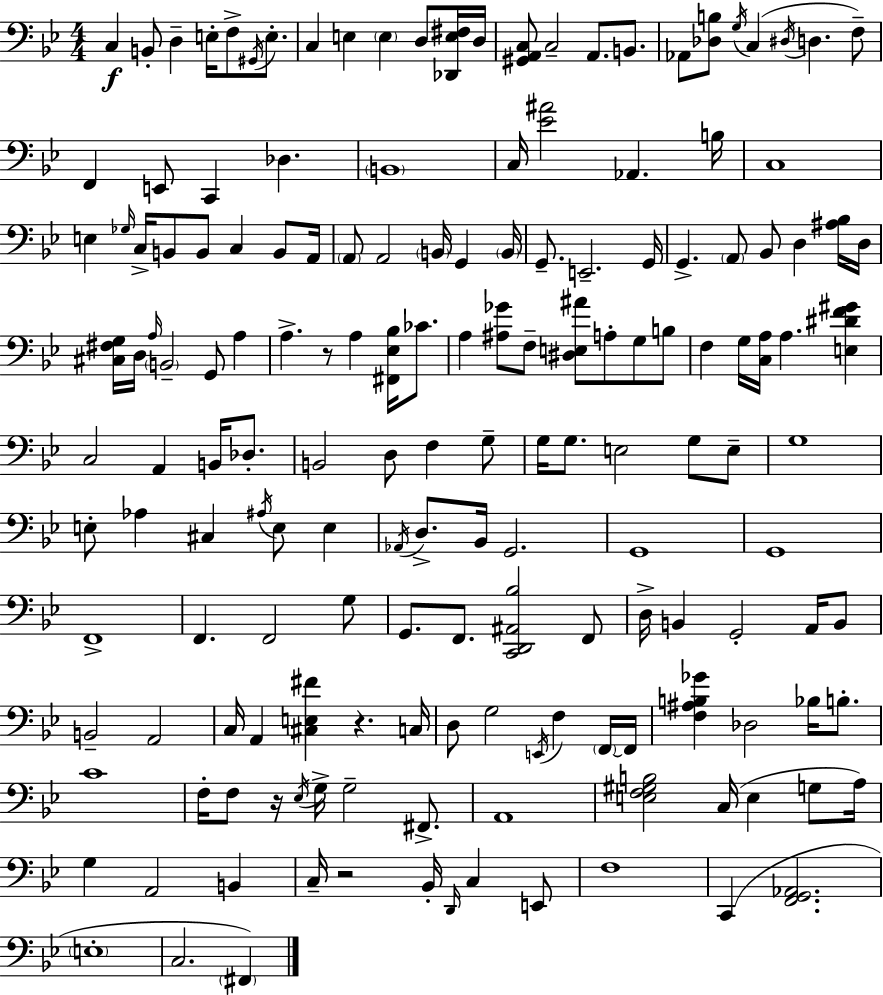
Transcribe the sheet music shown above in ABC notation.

X:1
T:
M:4/4
L:1/8
K:Bb clef=bass
!f!C,2 .=B,, !tenuto!D,2 .=E,/2 !accent!F, {/^G,,/2} .=E,3/2 | C,2 =E,2 =E,2 D, [_D,,=E,^F,]/2 =D,/2 | [^G,,A,,C,] !tenuto!C,4 A,,3/2 =B,,3/2 | _A,, [_D,=B,] {/G,/2} (C,2 {/^D,/2} =D,3 !tenuto!F,) |
F,,2 =E,, C,,2 _D,3 | =B,,8 | C,/2 [E^A]4 _A,,3 =B,/2 | C,8 |
=E,2 {_G,/2} !accent!C,/2 =B,, =B,, C,2 =B,, A,,/2 | A,, A,,4 =B,,/2 G,,2 =B,,/2 | !tenuto!G,,3/2 !tenuto!=E,,6 G,,/2 | !accent!G,,3 A,, B,, D,2 [^A,B,]/2 D,/2 |
[^C,^F,G,]/2 D,/2 {A,/2} !tenuto!=B,,4 G,, A,2 | !accent!A,3 z A,2 [^F,,E,B,]/2 _C3/2 | A,2 [^A,_G] !tenuto!F, [^D,=E,^A] .=A, =G, =B, | F,2 G,/2 [C,A,]/2 A,3 [=E,^DF^G]2 |
C,4 A,,2 =B,,/2 ._D,3/2 | =B,,4 D, F,2 !tenuto!G, | G,/2 G,3/2 =E,4 G, !tenuto!=E, | G,8 |
.=E, _A,2 ^C,2 {/^A,/2} =E, =E,2 | {/_A,,/2} !accent!D,3/2 B,,/2 G,,6 | G,,8 | G,,8 |
!accent!F,,8 | F,,3 F,,4 G, | G,,3/2 F,,3/2 [C,,D,,^A,,B,]4 F,, | !accent!D,/2 =B,,2 .G,,4 A,,/2 =B,, |
!tenuto!=B,,4 A,,4 | C,/2 A,,2 [^C,=E,^F]2 z3 =C,/2 | D, G,4 {/=E,,/2} F,2 F,,/2- F,,/2 | [F,^A,=B,_G]2 _D,4 _B,/2 .=B,3/2 |
C8 | .F,/2 F, z/2 {/E,/2} !accent!G,/2 !tenuto!G,4 !accent!^F,,3/2 | A,,8 | [=E,F,^G,=B,]4 (C,/2 =E,2 =G, A,/2) |
G,2 A,,4 =B,,2 | !tenuto!C,/2 z4 .B,,/2 {D,,/2} C,2 =E,, | F,8 | (C,,2 [F,,G,,_A,,]6 |
.=E,8 | C,6 ^F,,2) |]